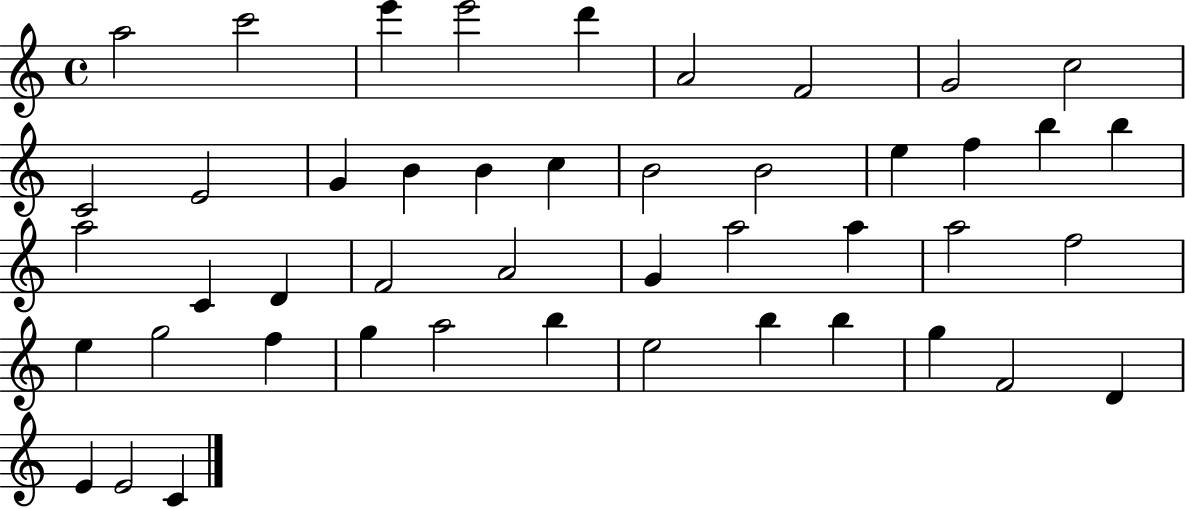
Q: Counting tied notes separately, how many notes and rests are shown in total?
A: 46